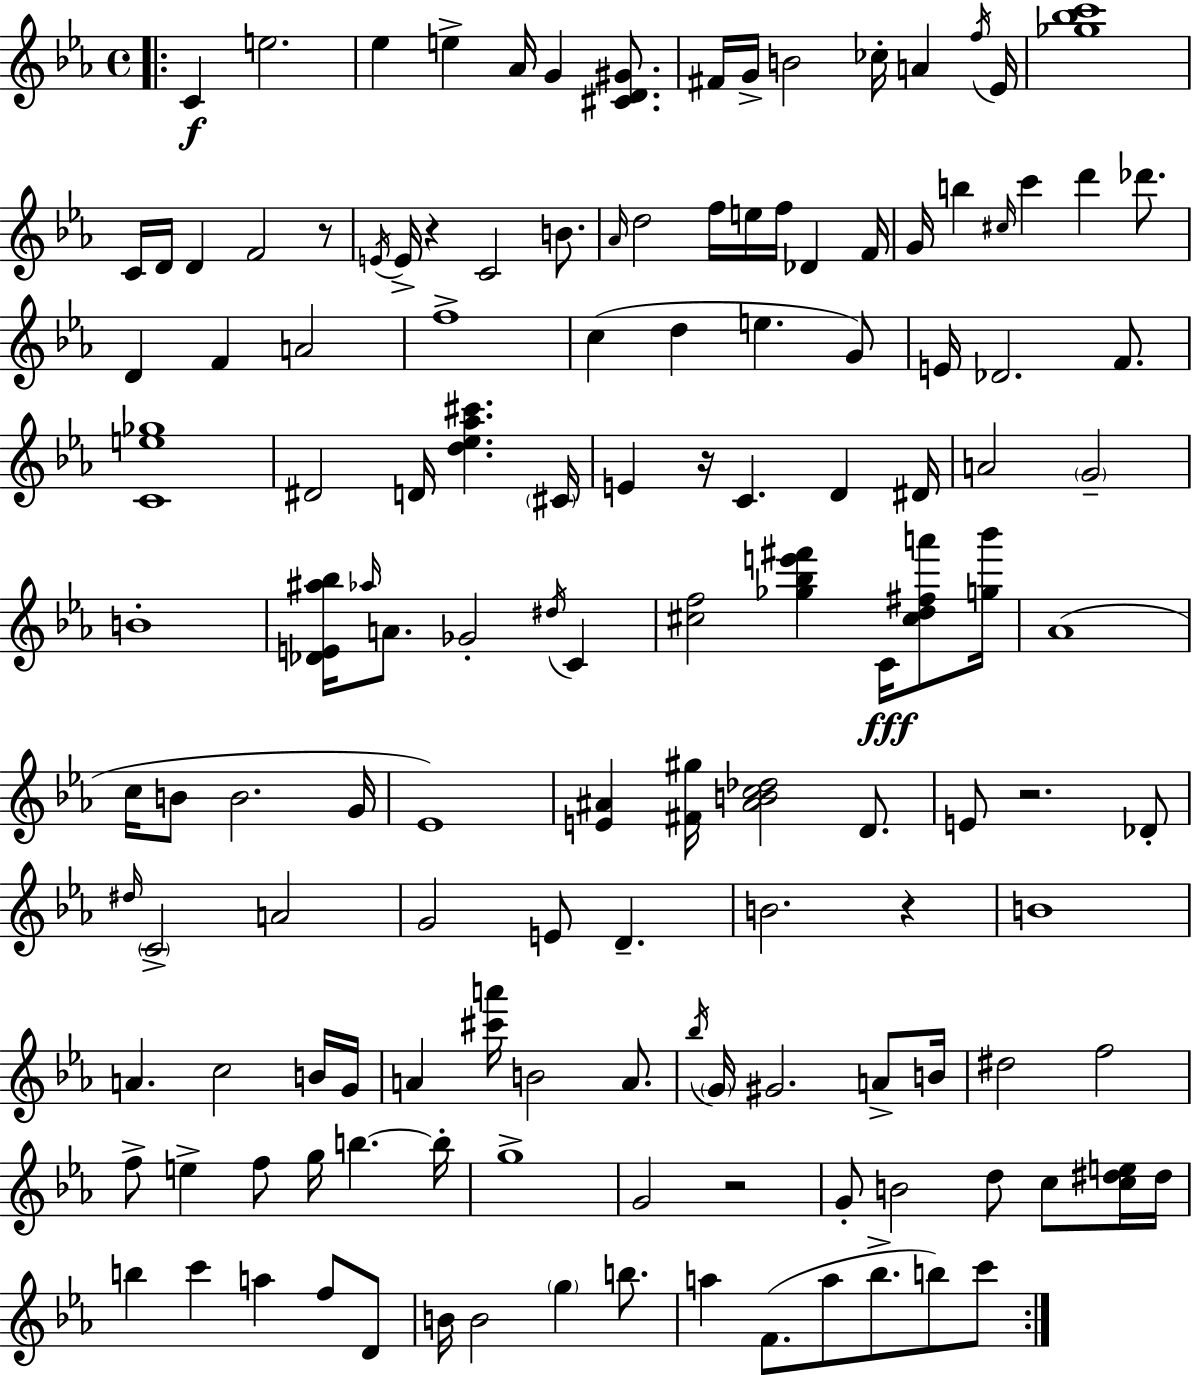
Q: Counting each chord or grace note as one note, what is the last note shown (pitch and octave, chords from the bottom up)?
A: C6